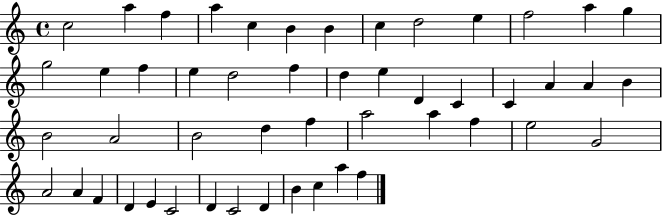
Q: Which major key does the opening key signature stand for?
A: C major